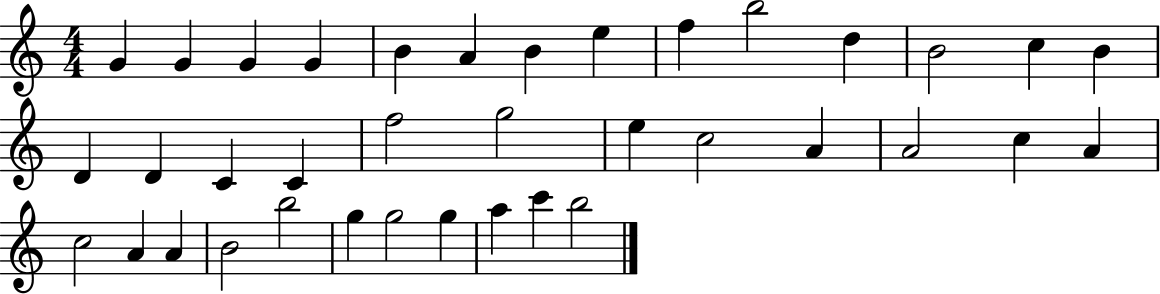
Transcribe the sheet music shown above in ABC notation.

X:1
T:
M:4/4
L:1/8
K:C
G2 G2 G2 G2 | B2 A2 B2 e2 | f2 b4 d2 | B4 c2 B2 |
D2 D2 C2 C2 | f4 g4 | e2 c4 A2 | A4 c2 A2 |
c4 A2 A2 | B4 b4 | g2 g4 g2 | a2 c'2 b4 |]